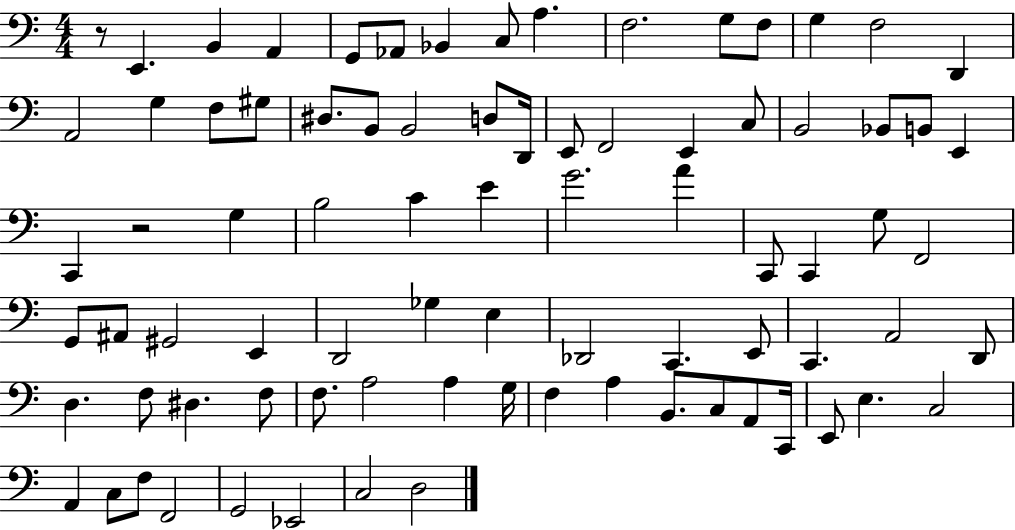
X:1
T:
M:4/4
L:1/8
K:C clef=bass
z E,,3 B,,2 A,,2 | G,, _A,, _B,,2 C, =A,3 | F,6 G, F, | G,2 F,4 D,,2 |
A,,4 G,2 F, ^G, | ^D,3/2 B,, B,,4 =D, =D,,/2 | E,, F,,4 E,,2 C, | B,,4 _B,, =B,, E,,2 |
C,,2 z4 G,2 | B,4 C2 E2 | G6 A2 | C,, C,,2 G, F,,4 |
G,, ^A,, ^G,,4 E,,2 | D,,4 _G,2 E,2 | _D,,4 C,,3 E,, | C,,3 A,,4 D,, |
D,3 F, ^D,3 F, | F,3/2 A,4 A,2 G,/2 | F,2 A,2 B,,3/2 C, A,, C,,/2 | E,, E,3 C,4 |
A,,2 C, F, F,,4 | G,,4 _E,,4 | C,4 D,4 |]